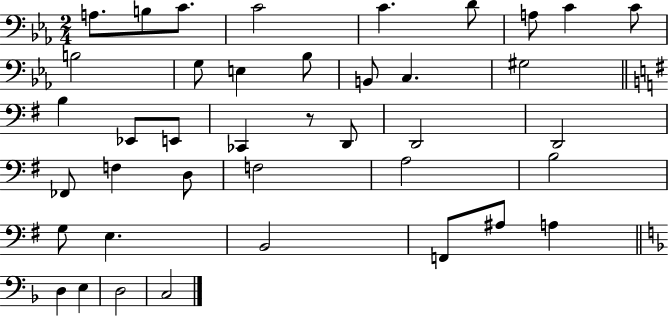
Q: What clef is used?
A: bass